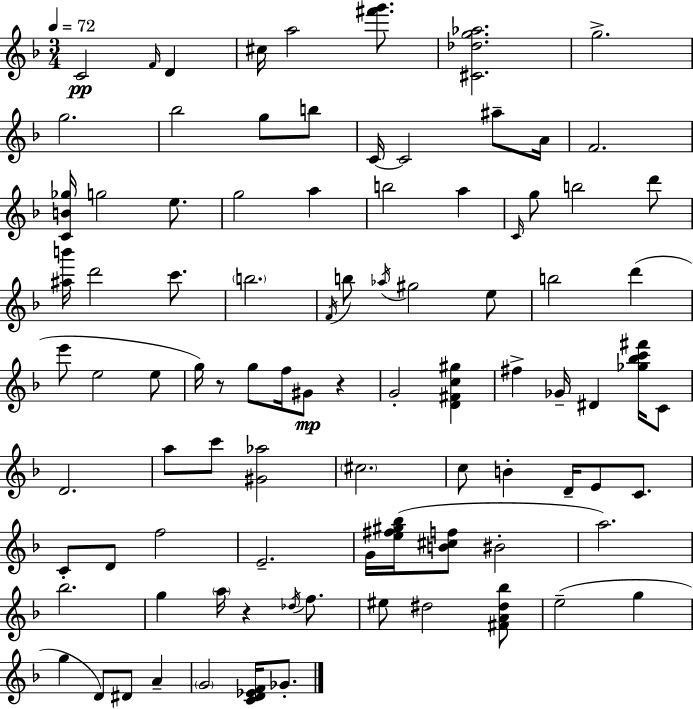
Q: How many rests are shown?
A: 3